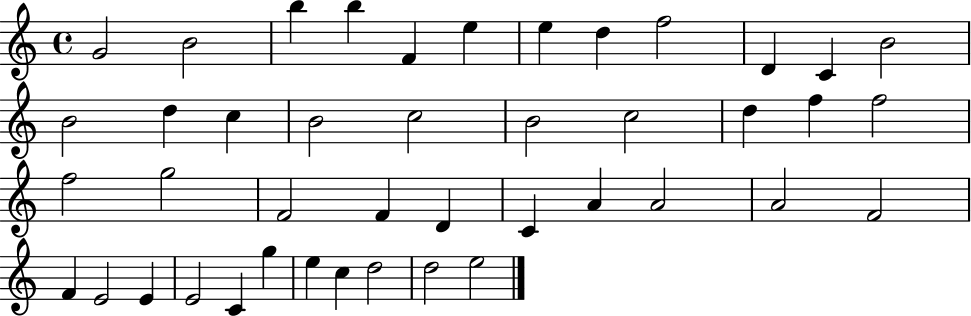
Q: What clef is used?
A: treble